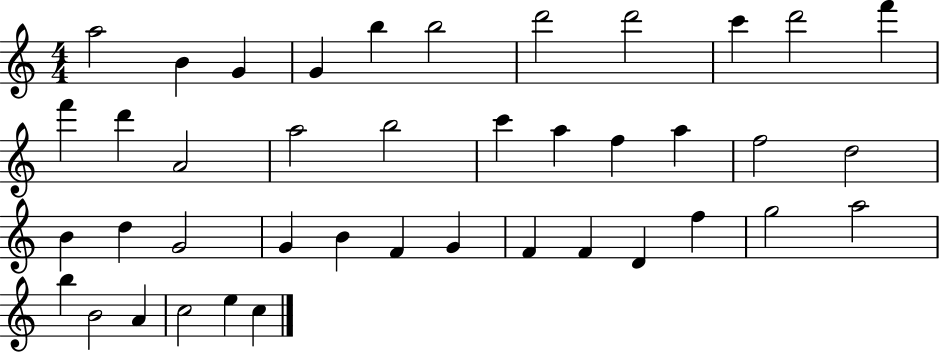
X:1
T:
M:4/4
L:1/8
K:C
a4 B2 G2 | G2 b2 b4 | d'4 d'4 | c'2 d'4 f'2 |
f'2 d'2 A4 | a4 b4 | c'2 a2 f2 a2 | f4 d4 |
B2 d2 G4 | G2 B2 F2 G2 | F2 F2 D2 f2 | g4 a4 |
b2 B4 A2 | c4 e2 c2 |]